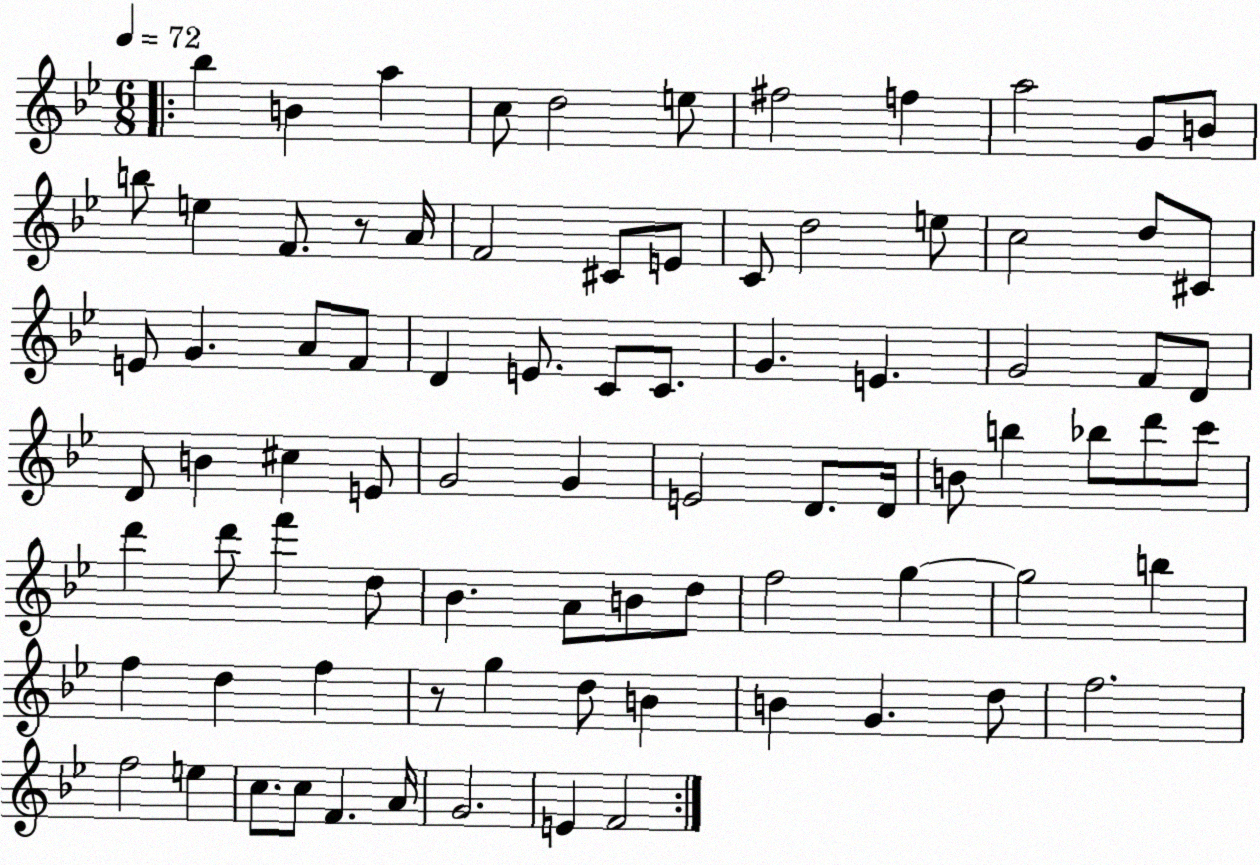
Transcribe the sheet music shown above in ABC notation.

X:1
T:
M:6/8
L:1/8
Q:1/4=72
K:Bb
|: b2 =B2 a2 | c d4 =e | ^f4 =f2 | a4 G =B |
=b =e2 F3/2 z A/2 | F4 ^C =E | C d4 =e | c4 d ^C |
=E G3 A F | D2 =E3/2 C C3/2 | G3 =E3 | G4 F D |
D =B2 ^c2 =E | G4 G2 | =E4 D3/2 D/2 | =B =b2 _b d' c' |
d'2 d' f'2 d | B3 A =B d | f4 g2- | g4 =b2 |
f2 d2 f2 | z g2 d =B2 | =B2 G3 d | f6 |
f4 =e2 | c3/2 c F3 A/2 | G6 | =E2 F4 :|